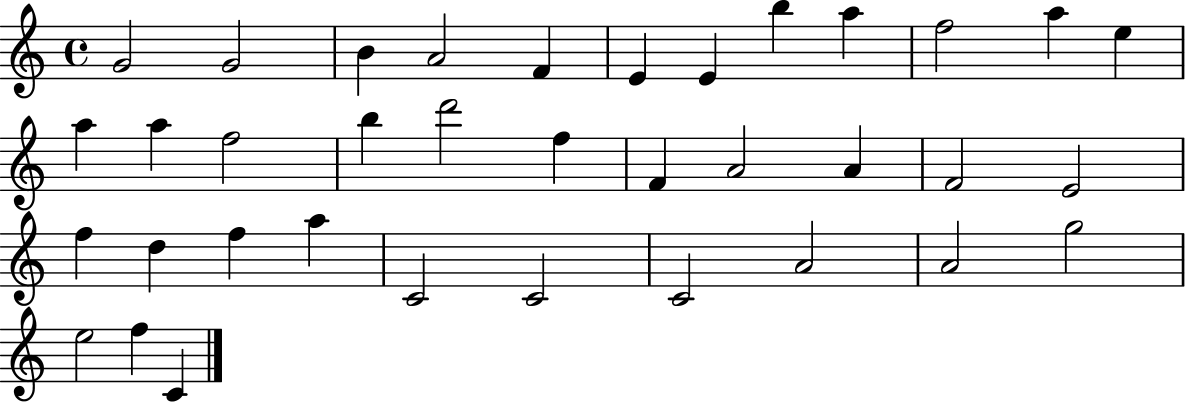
{
  \clef treble
  \time 4/4
  \defaultTimeSignature
  \key c \major
  g'2 g'2 | b'4 a'2 f'4 | e'4 e'4 b''4 a''4 | f''2 a''4 e''4 | \break a''4 a''4 f''2 | b''4 d'''2 f''4 | f'4 a'2 a'4 | f'2 e'2 | \break f''4 d''4 f''4 a''4 | c'2 c'2 | c'2 a'2 | a'2 g''2 | \break e''2 f''4 c'4 | \bar "|."
}